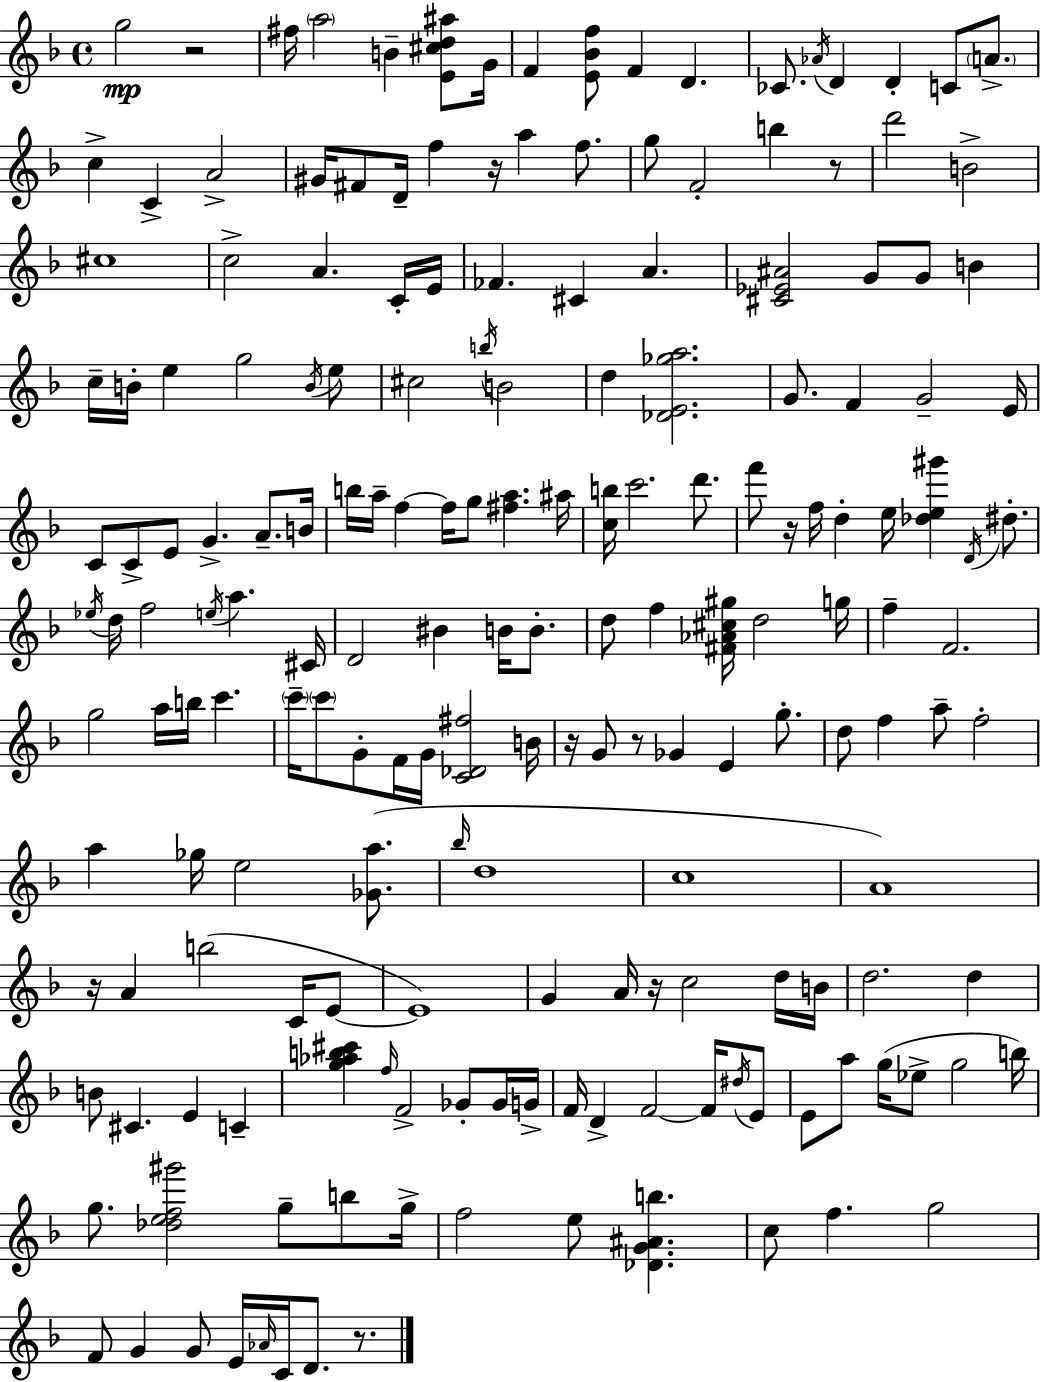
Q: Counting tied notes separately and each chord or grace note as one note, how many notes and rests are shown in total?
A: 185